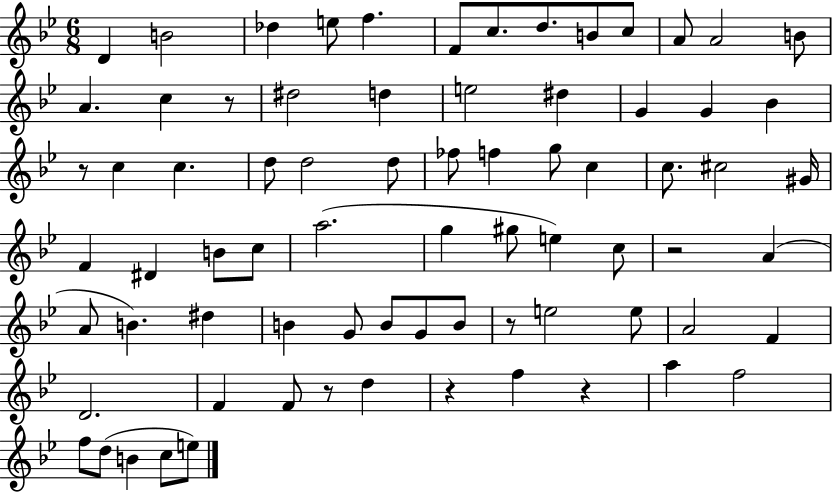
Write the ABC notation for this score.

X:1
T:
M:6/8
L:1/8
K:Bb
D2 =B4 | _d2 =e f3 | F c3/2 d3/2 =B c | A A4 =B |
A3 c2 z | ^d4 =d2 | =e4 ^d2 | G2 G2 B2 |
z c2 c3 | d d4 d | _f =f2 g c2 | c3/2 ^c4 ^G/2 |
F2 ^D2 =B c | (a6 | g2 ^g =e2) c | z4 (A2 |
A =B3) ^d2 | =B2 G =B G =B | z =e4 =e | A4 F2 |
D6 | F2 F z d2 | z2 f2 z2 | a2 f4 |
f (d =B2 c =e) |]